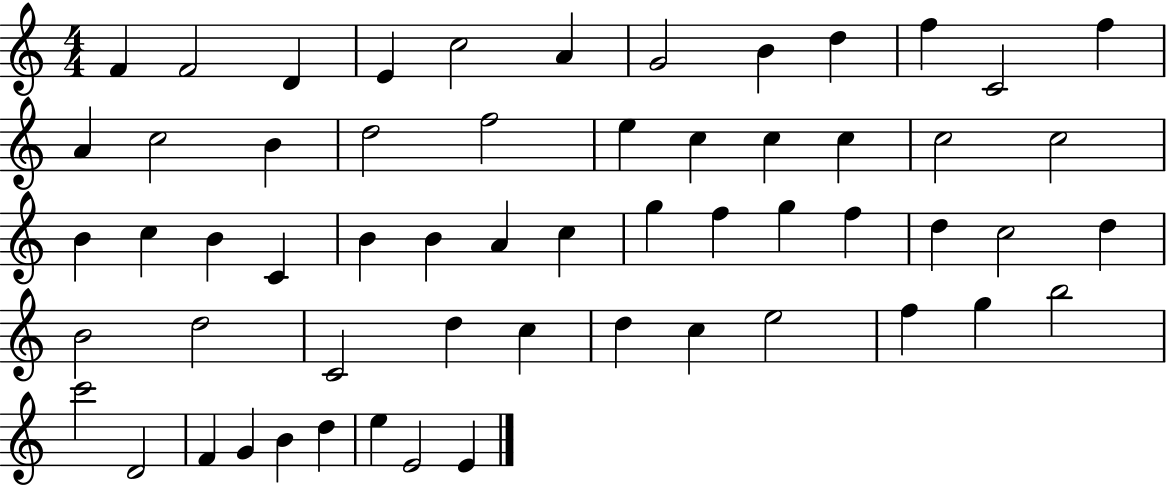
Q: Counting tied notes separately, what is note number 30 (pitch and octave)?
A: A4